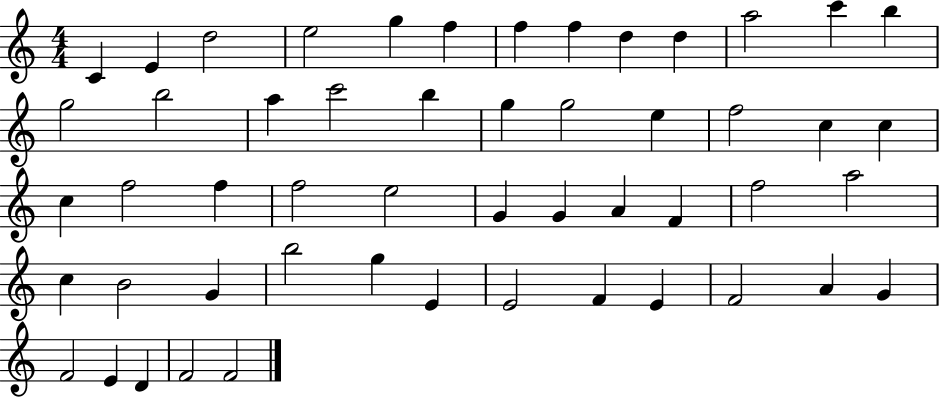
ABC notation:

X:1
T:
M:4/4
L:1/8
K:C
C2 E2 d4 | e4 g2 f2 | f2 f2 d2 d2 | a4 c'2 b2 |
g4 b4 | a2 c'4 b2 | g2 g4 e2 | f4 c2 c2 |
c2 f4 f2 | f4 e4 | G2 G2 A2 F2 | f4 a4 |
c2 B4 G2 | b4 g2 E2 | E4 F2 E2 | F4 A2 G2 |
F4 E2 D2 | F4 F4 |]